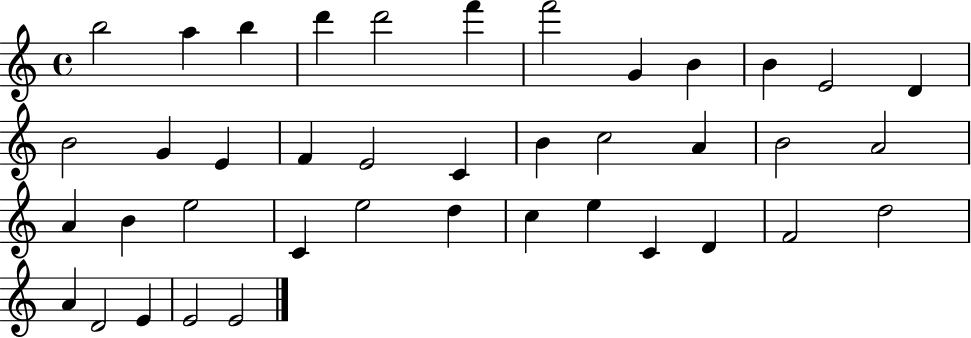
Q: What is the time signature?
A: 4/4